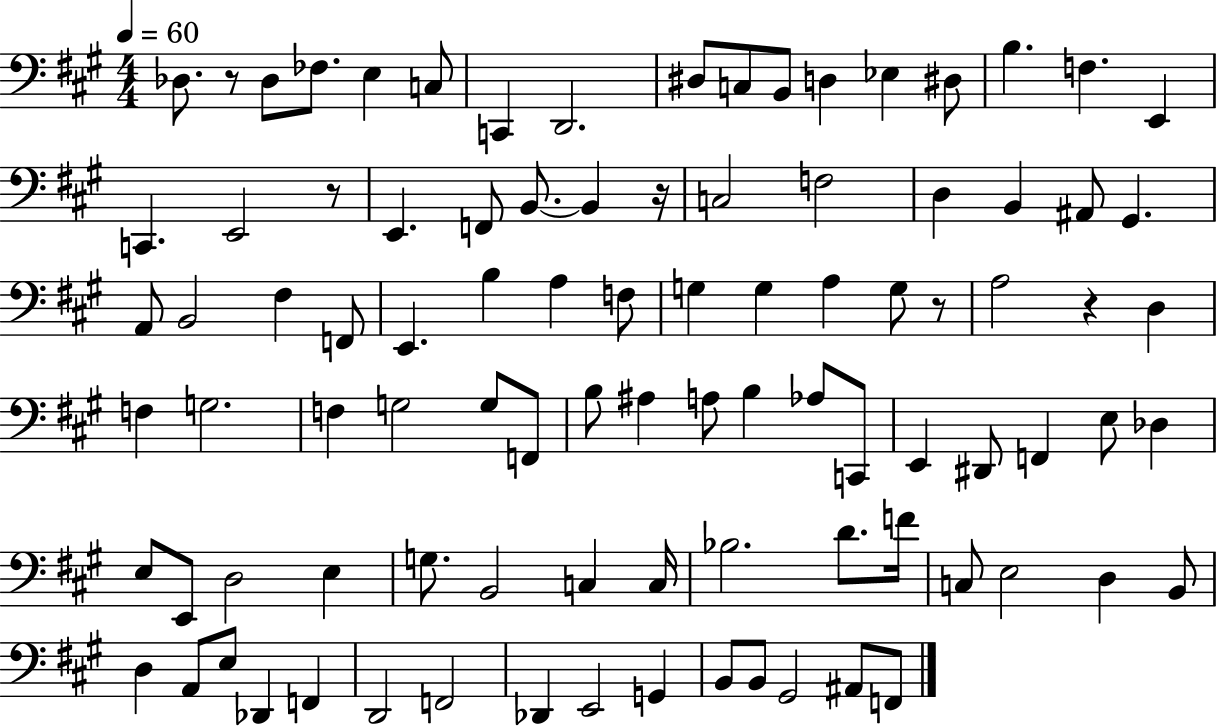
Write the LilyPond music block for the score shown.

{
  \clef bass
  \numericTimeSignature
  \time 4/4
  \key a \major
  \tempo 4 = 60
  des8. r8 des8 fes8. e4 c8 | c,4 d,2. | dis8 c8 b,8 d4 ees4 dis8 | b4. f4. e,4 | \break c,4. e,2 r8 | e,4. f,8 b,8.~ b,4 r16 | c2 f2 | d4 b,4 ais,8 gis,4. | \break a,8 b,2 fis4 f,8 | e,4. b4 a4 f8 | g4 g4 a4 g8 r8 | a2 r4 d4 | \break f4 g2. | f4 g2 g8 f,8 | b8 ais4 a8 b4 aes8 c,8 | e,4 dis,8 f,4 e8 des4 | \break e8 e,8 d2 e4 | g8. b,2 c4 c16 | bes2. d'8. f'16 | c8 e2 d4 b,8 | \break d4 a,8 e8 des,4 f,4 | d,2 f,2 | des,4 e,2 g,4 | b,8 b,8 gis,2 ais,8 f,8 | \break \bar "|."
}